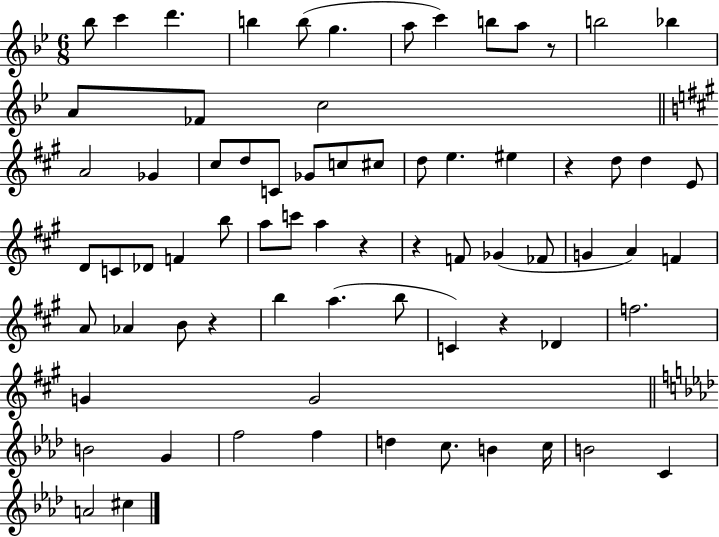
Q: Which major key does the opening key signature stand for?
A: Bb major